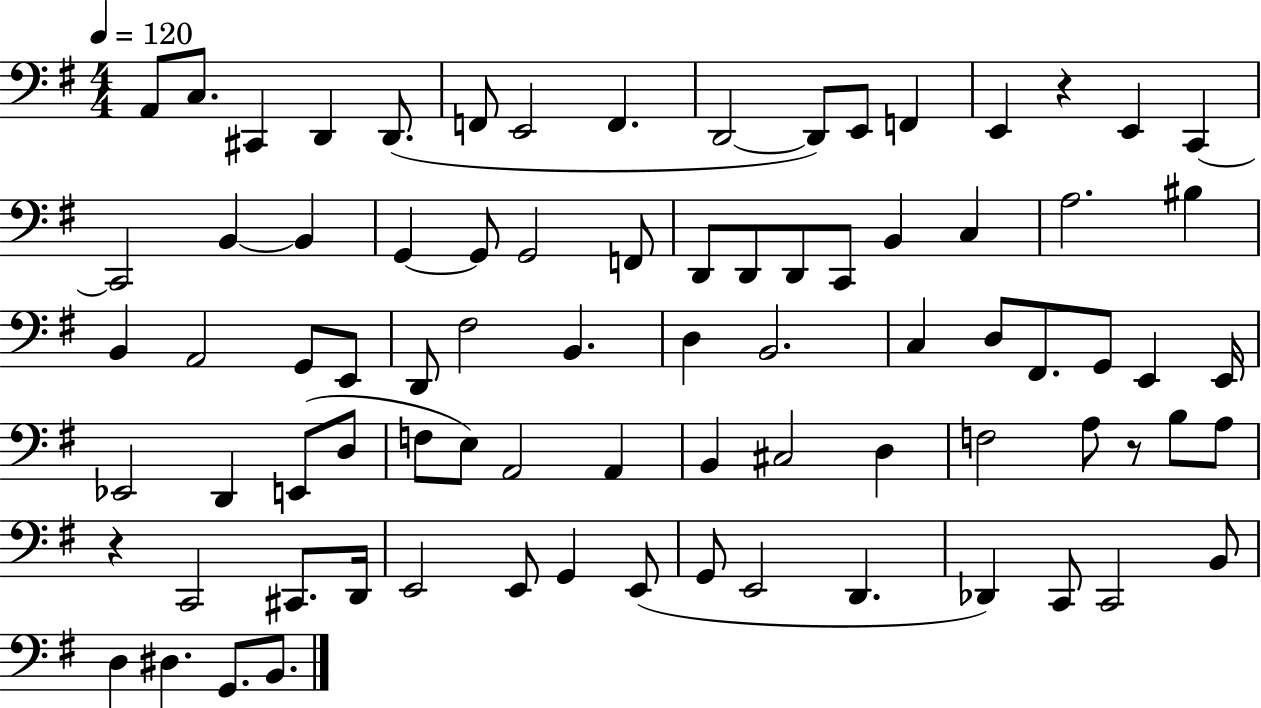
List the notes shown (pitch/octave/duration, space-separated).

A2/e C3/e. C#2/q D2/q D2/e. F2/e E2/h F2/q. D2/h D2/e E2/e F2/q E2/q R/q E2/q C2/q C2/h B2/q B2/q G2/q G2/e G2/h F2/e D2/e D2/e D2/e C2/e B2/q C3/q A3/h. B#3/q B2/q A2/h G2/e E2/e D2/e F#3/h B2/q. D3/q B2/h. C3/q D3/e F#2/e. G2/e E2/q E2/s Eb2/h D2/q E2/e D3/e F3/e E3/e A2/h A2/q B2/q C#3/h D3/q F3/h A3/e R/e B3/e A3/e R/q C2/h C#2/e. D2/s E2/h E2/e G2/q E2/e G2/e E2/h D2/q. Db2/q C2/e C2/h B2/e D3/q D#3/q. G2/e. B2/e.